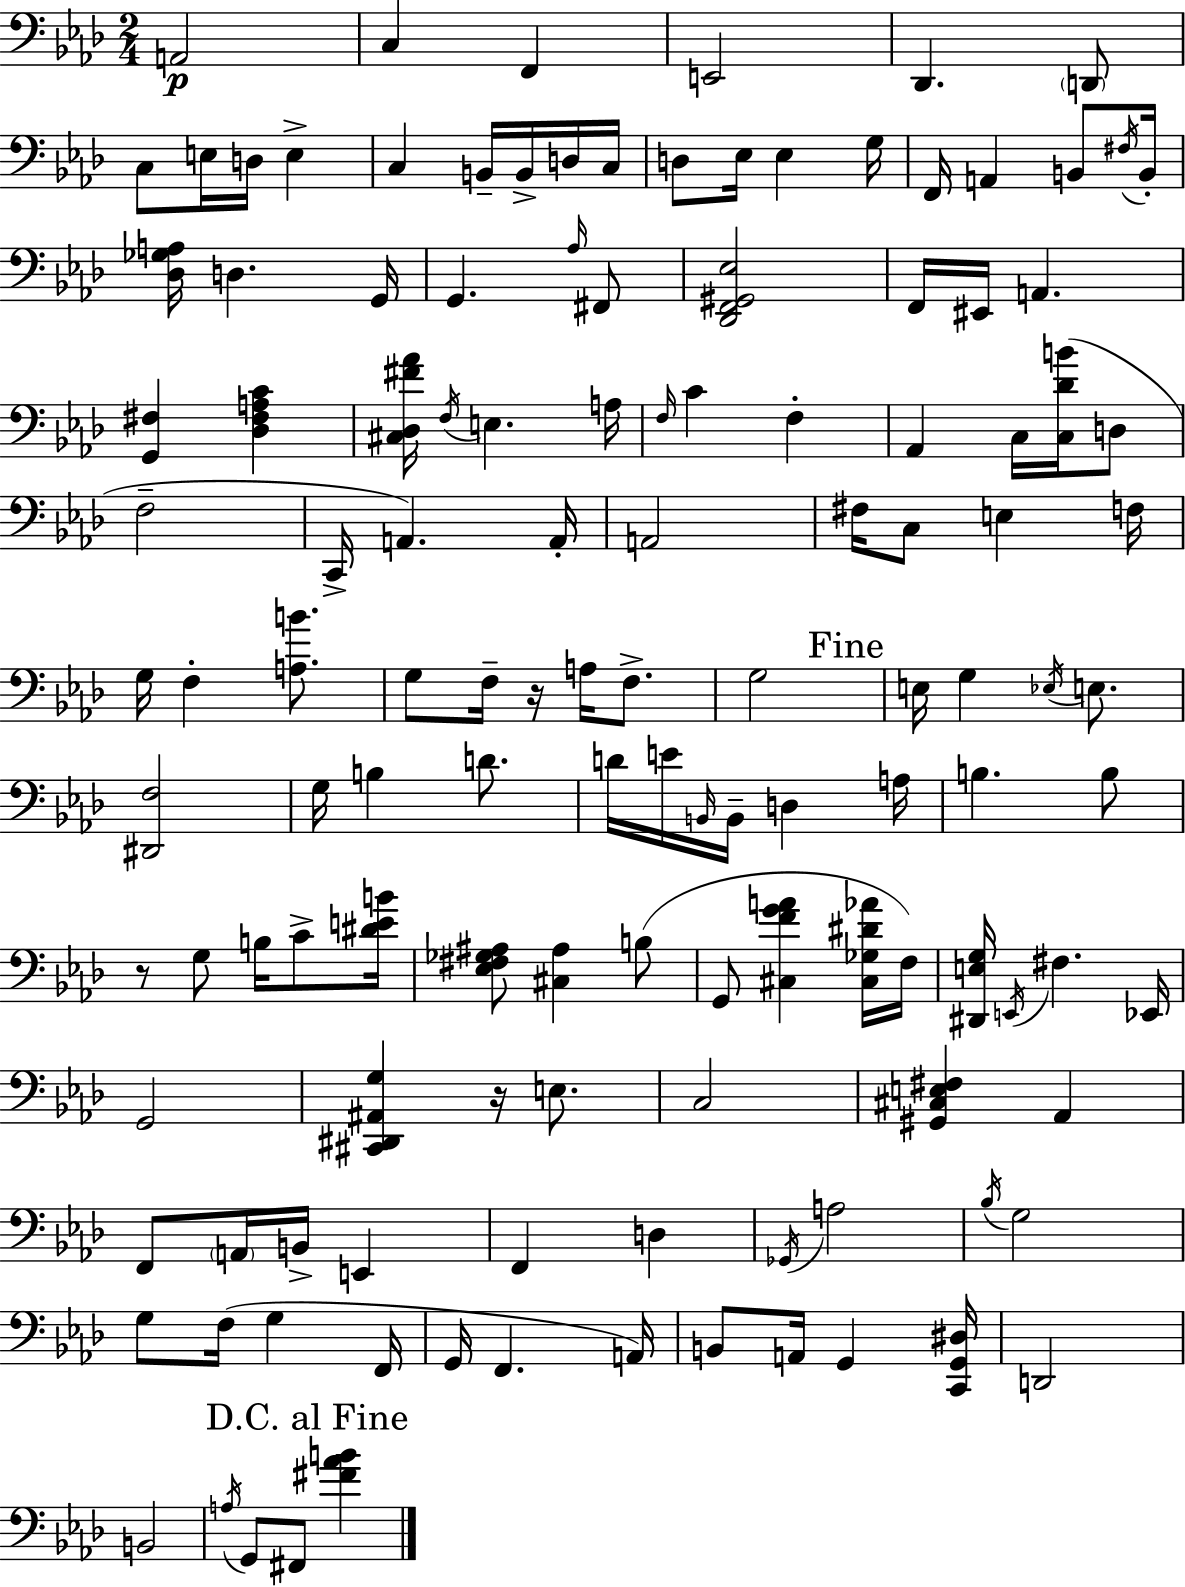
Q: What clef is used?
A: bass